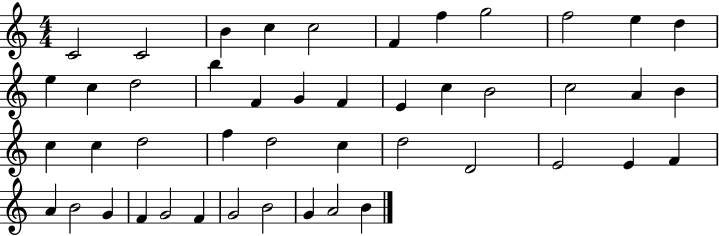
C4/h C4/h B4/q C5/q C5/h F4/q F5/q G5/h F5/h E5/q D5/q E5/q C5/q D5/h B5/q F4/q G4/q F4/q E4/q C5/q B4/h C5/h A4/q B4/q C5/q C5/q D5/h F5/q D5/h C5/q D5/h D4/h E4/h E4/q F4/q A4/q B4/h G4/q F4/q G4/h F4/q G4/h B4/h G4/q A4/h B4/q